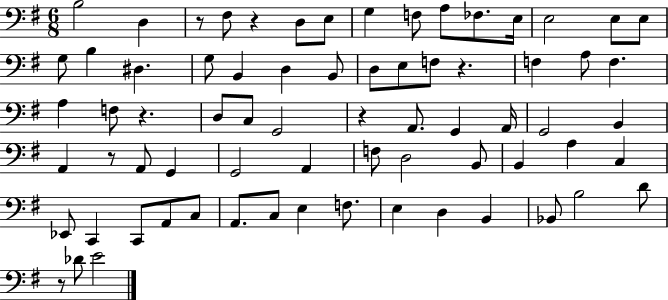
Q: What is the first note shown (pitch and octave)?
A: B3